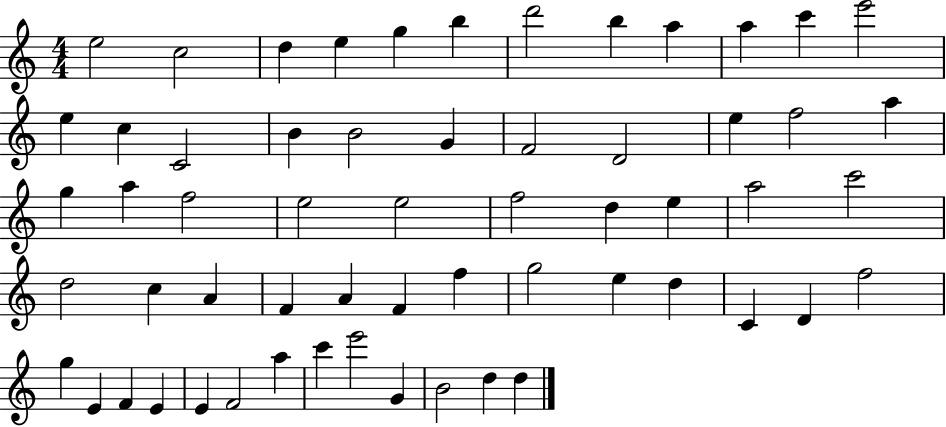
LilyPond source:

{
  \clef treble
  \numericTimeSignature
  \time 4/4
  \key c \major
  e''2 c''2 | d''4 e''4 g''4 b''4 | d'''2 b''4 a''4 | a''4 c'''4 e'''2 | \break e''4 c''4 c'2 | b'4 b'2 g'4 | f'2 d'2 | e''4 f''2 a''4 | \break g''4 a''4 f''2 | e''2 e''2 | f''2 d''4 e''4 | a''2 c'''2 | \break d''2 c''4 a'4 | f'4 a'4 f'4 f''4 | g''2 e''4 d''4 | c'4 d'4 f''2 | \break g''4 e'4 f'4 e'4 | e'4 f'2 a''4 | c'''4 e'''2 g'4 | b'2 d''4 d''4 | \break \bar "|."
}